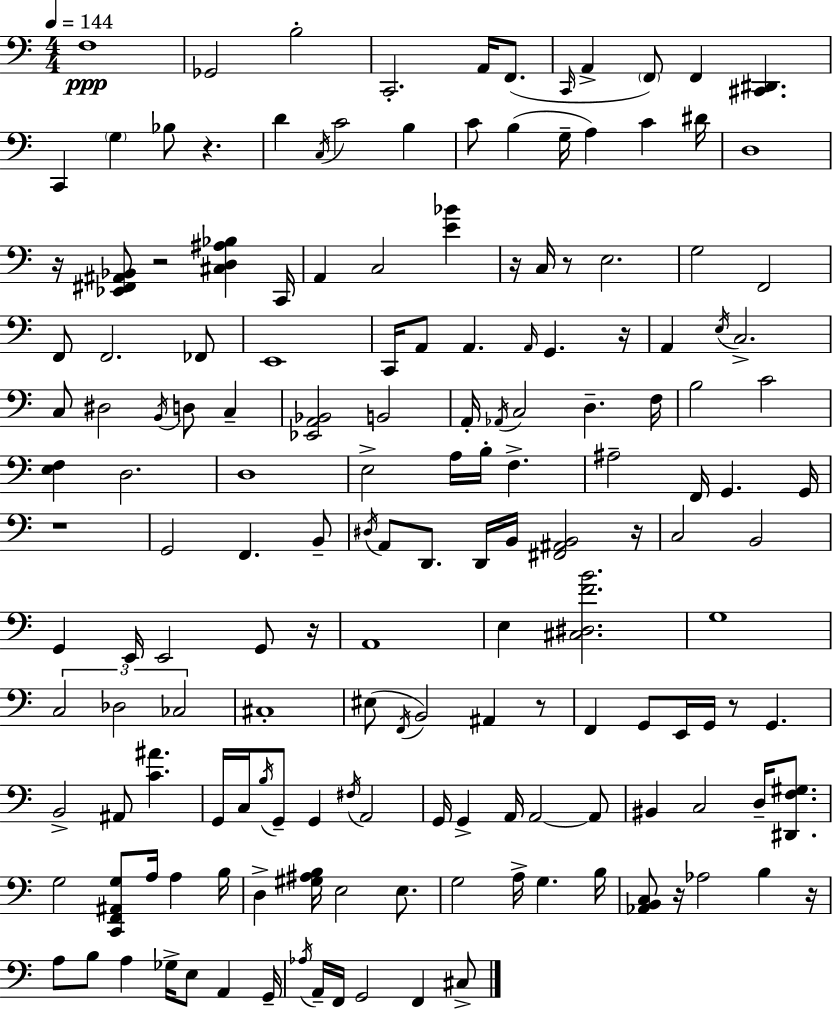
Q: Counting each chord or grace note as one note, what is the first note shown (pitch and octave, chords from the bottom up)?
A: F3